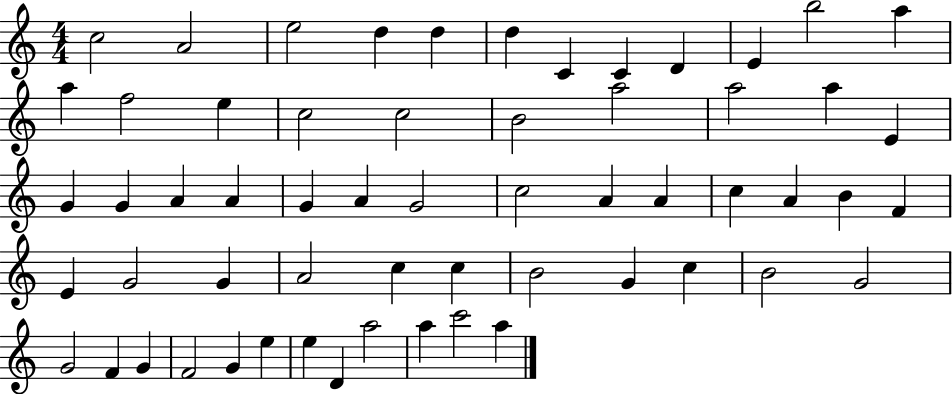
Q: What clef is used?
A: treble